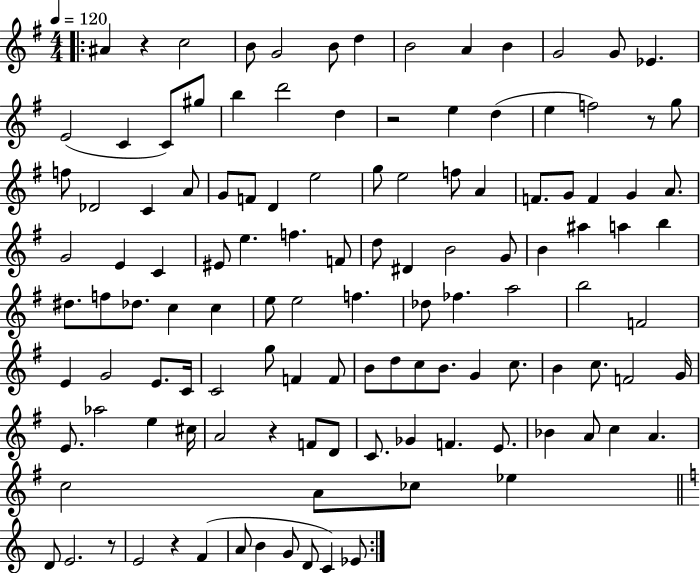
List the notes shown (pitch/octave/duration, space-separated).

A#4/q R/q C5/h B4/e G4/h B4/e D5/q B4/h A4/q B4/q G4/h G4/e Eb4/q. E4/h C4/q C4/e G#5/e B5/q D6/h D5/q R/h E5/q D5/q E5/q F5/h R/e G5/e F5/e Db4/h C4/q A4/e G4/e F4/e D4/q E5/h G5/e E5/h F5/e A4/q F4/e. G4/e F4/q G4/q A4/e. G4/h E4/q C4/q E#4/e E5/q. F5/q. F4/e D5/e D#4/q B4/h G4/e B4/q A#5/q A5/q B5/q D#5/e. F5/e Db5/e. C5/q C5/q E5/e E5/h F5/q. Db5/e Fb5/q. A5/h B5/h F4/h E4/q G4/h E4/e. C4/s C4/h G5/e F4/q F4/e B4/e D5/e C5/e B4/e. G4/q C5/e. B4/q C5/e. F4/h G4/s E4/e. Ab5/h E5/q C#5/s A4/h R/q F4/e D4/e C4/e. Gb4/q F4/q. E4/e. Bb4/q A4/e C5/q A4/q. C5/h A4/e Cb5/e Eb5/q D4/e E4/h. R/e E4/h R/q F4/q A4/e B4/q G4/e D4/e C4/q Eb4/e